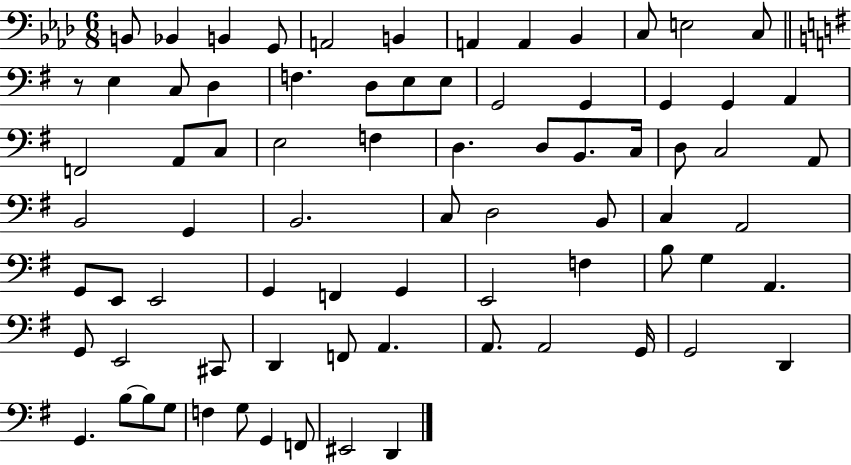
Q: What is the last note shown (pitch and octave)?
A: D2